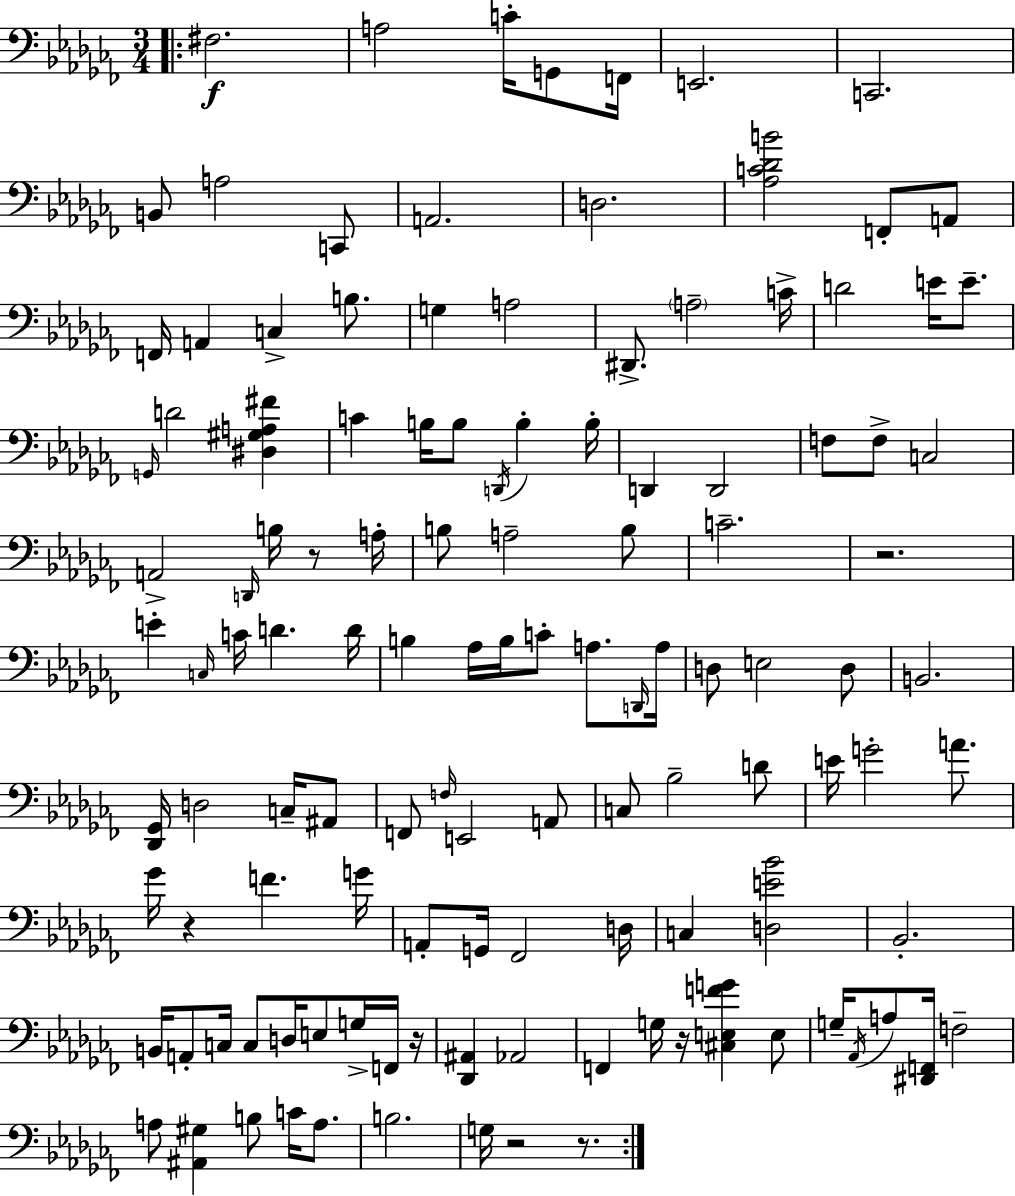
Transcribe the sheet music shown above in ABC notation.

X:1
T:
M:3/4
L:1/8
K:Abm clef=bass
|: !f!^F,6 | =A,4 .=C/2 =G,, =F,,/2 | =E,,6 | =C,,6 |
=B,, =A,4 =C,, | =A,,6 | =D,6 | [A,=CD=B]4 .=F,, =A,, |
=F,,/2 =A,,2 !accent!=C,2 =B,3/2 | =G,2 =A,4 | !accent!^D,,3/2 !tenuto!=A,4 !accent!=C/2 | =D4 =E/2 !tenuto!=E3/2 |
{=G,,/2} =D4 [^D,^G,=A,^F]2 | =C2 =B,/2 =B, {/=D,,/2} .=B,2 .=B,/2 | =D,,2 =D,,4 | =F, !accent!=F, =C,4 |
!accent!=A,,4 {=D,,/2} =B,/2 z .=A,/2 | =B, !tenuto!=A,4 =B, | !tenuto!=C6 | z6 |
.=E2 {=C,/2} =C/2 =D3 =D/2 | =B,2 A,/2 =B,/2 .=C =A,3/2 {=D,,/2} =A,/2 | =D, =E,4 =D, | =B,,6 |
[D,,G,,]/2 =D,4 !tenuto!=C,/2 ^A,, | =F,, {=F,/2} =E,,4 =A,, | =C, !tenuto!B,4 =D | =E/2 .=G4 =A3/2 |
G/2 z2 =F3 =G/2 | .=A,, =G,,/2 F,,4 =D,/2 | =C,2 [=D,=EB]4 | .B,,6 |
=B,,/2 .=A,, =C,/2 =C, =D,/2 =E, !accent!=G,/2 =F,,/2 z/2 | [D,,^A,,]2 _A,,4 | =F,,2 =G,/2 z/2 [^C,=E,=F=G]2 =E, | !tenuto!=G,/2 {/A,,/2} =A, [^D,,=F,,]/2 !tenuto!=F,4 |
=A, [^A,,^G,]2 =B, =C/2 =A,3/2 | =B,6 | =G,/2 z4 z3/2 :|